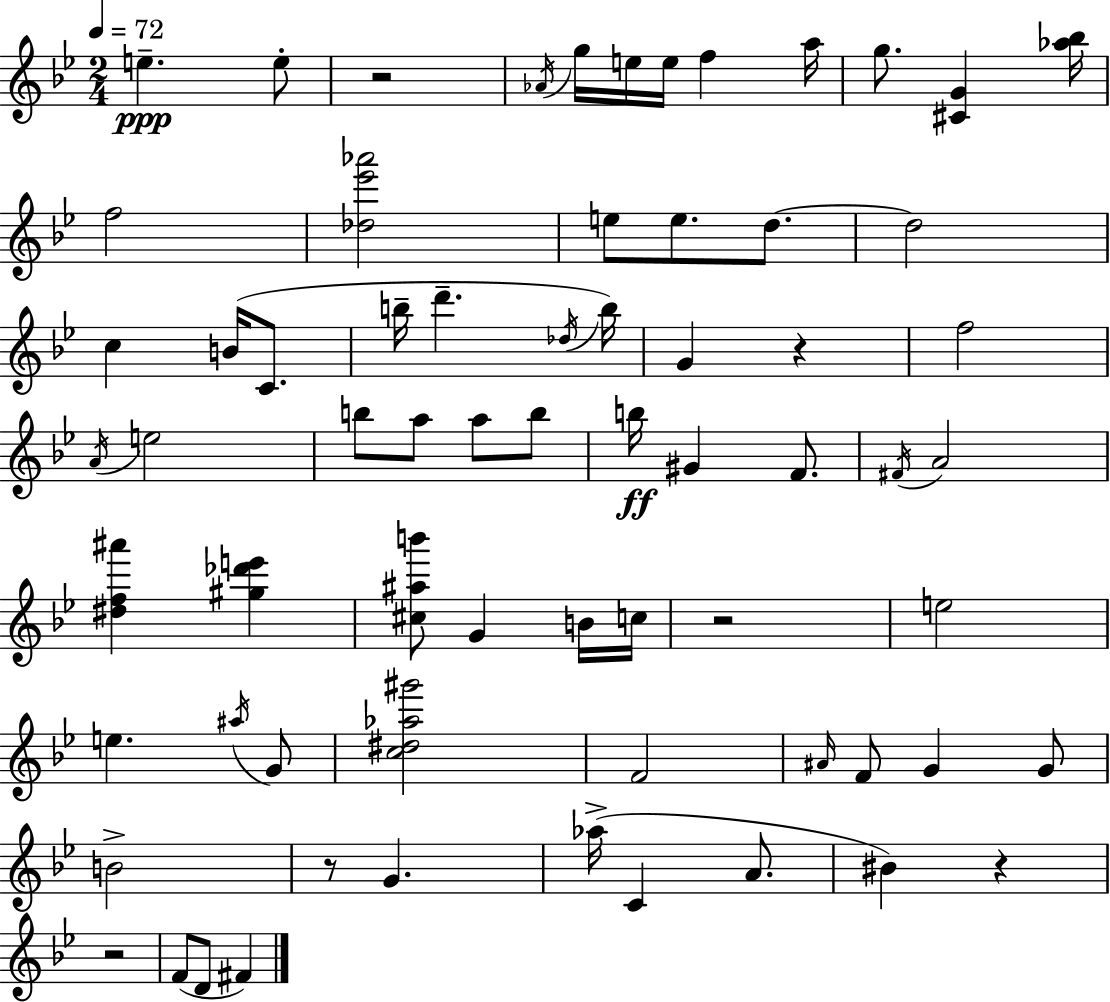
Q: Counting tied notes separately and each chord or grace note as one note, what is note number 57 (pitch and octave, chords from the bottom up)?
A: C4